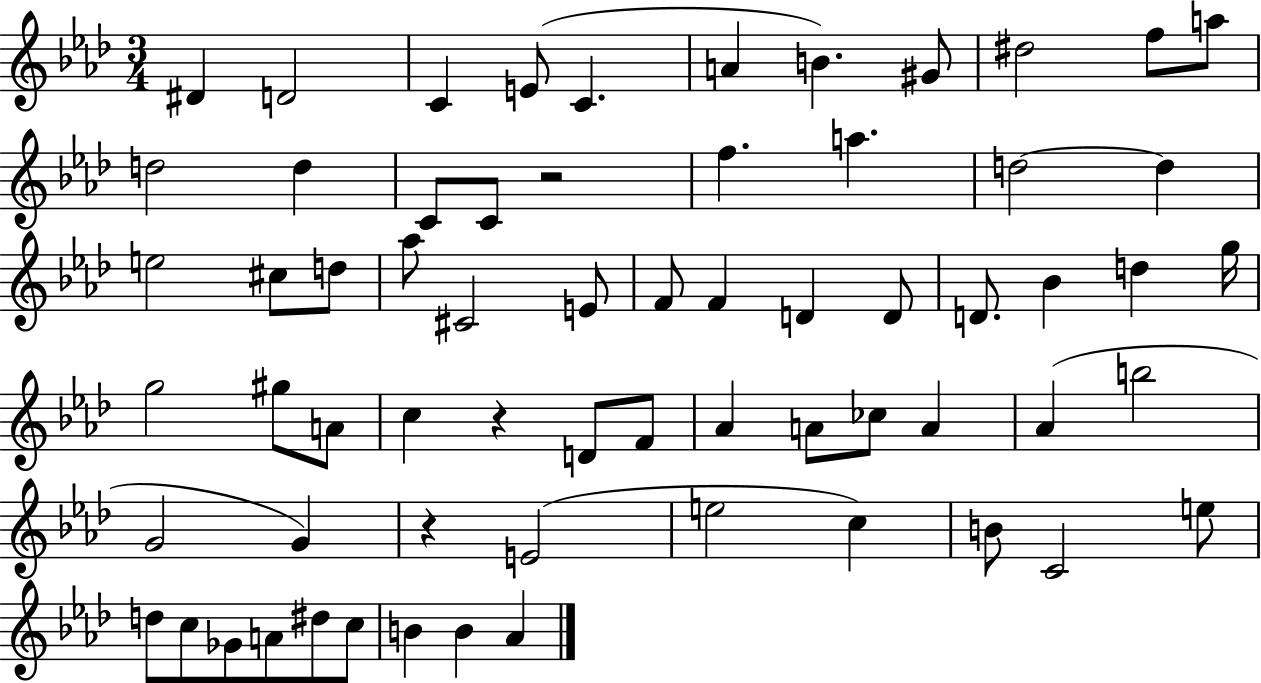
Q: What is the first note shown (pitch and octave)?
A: D#4